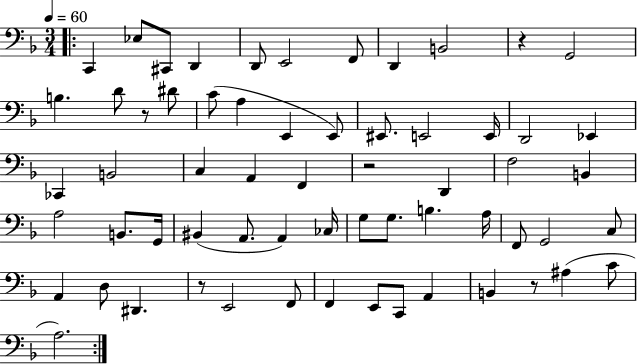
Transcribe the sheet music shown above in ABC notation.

X:1
T:
M:3/4
L:1/8
Q:1/4=60
K:F clef=bass
|: C,,2 _E, ^C,, D,,2 | D,, E,,4 F,, | D,,2 =B,,4 | z2 G,,4 |
=B,3 D z ^D | (C A,2 E,,2 E,,) | ^E,,3/2 =E,,4 =E,,/2 | D,,4 _E,,2 |
_C,,2 =B,,4 | C,2 A,,2 F,,2 | z4 D,,2 | F,4 =B,,2 |
A,4 =B,,3/2 G,,/2 | (^B,,2 A,,3/2 A,,2) _C,/2 | G, G,3/2 =B,3 A,/2 | F,, G,,4 C, |
A,,2 D, ^D,,3 | z E,,4 F,, | F,,2 E,, C,, A,,2 | =B,,2 z (^A,2 C |
A,6) :|